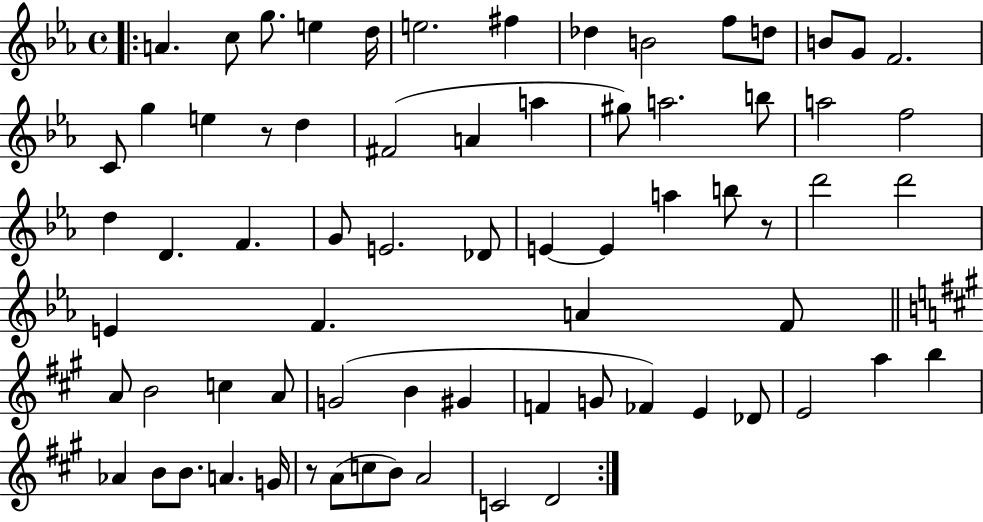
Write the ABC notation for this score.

X:1
T:
M:C
L:1/8
K:Eb
|: =A3 c g3/2 =e2 d/2 | =e6 ^f2 | _d2 =B4 f =d | =B G F6 |
C g2 =e2 z d2 | (^F4 =A2 =a2 | ^g) =a6 =b | =a4 f4 |
d2 D3 F3 | G =E6 _D | =E2- =E2 =a2 =b z | d'4 d'4 |
=E2 F3 =A2 F ||
K:A
A B4 =c2 A | (=G4 B2 ^G2 | =F2 =G _F2) E2 _D | E4 a2 b2 |
_A2 B B3/2 =A3 =G/2 | z (A =c B) A4 | =C4 D4 :|